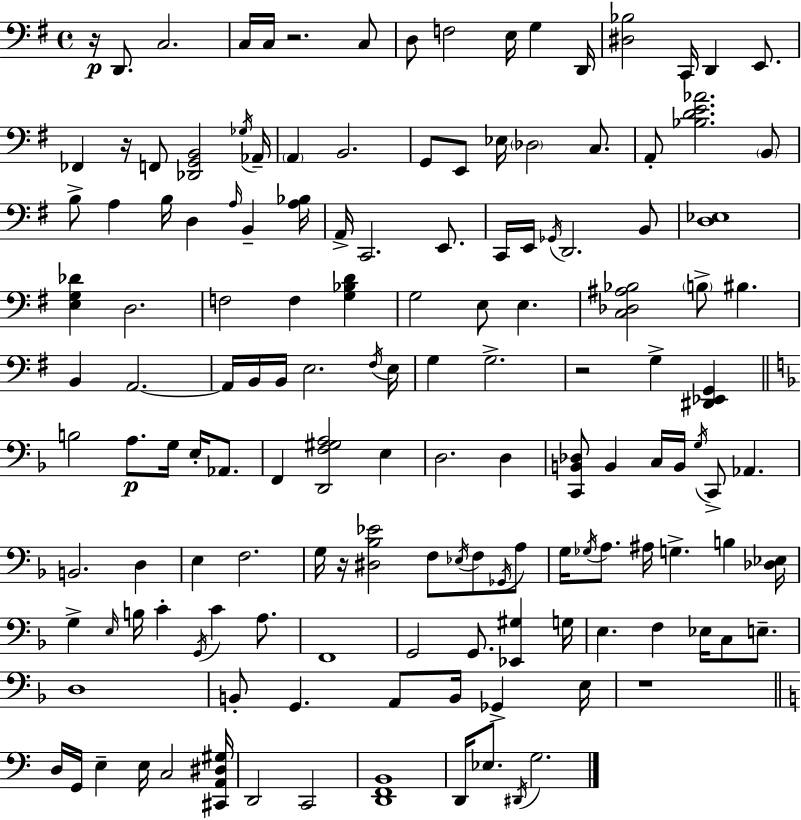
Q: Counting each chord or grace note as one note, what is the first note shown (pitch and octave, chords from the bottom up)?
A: D2